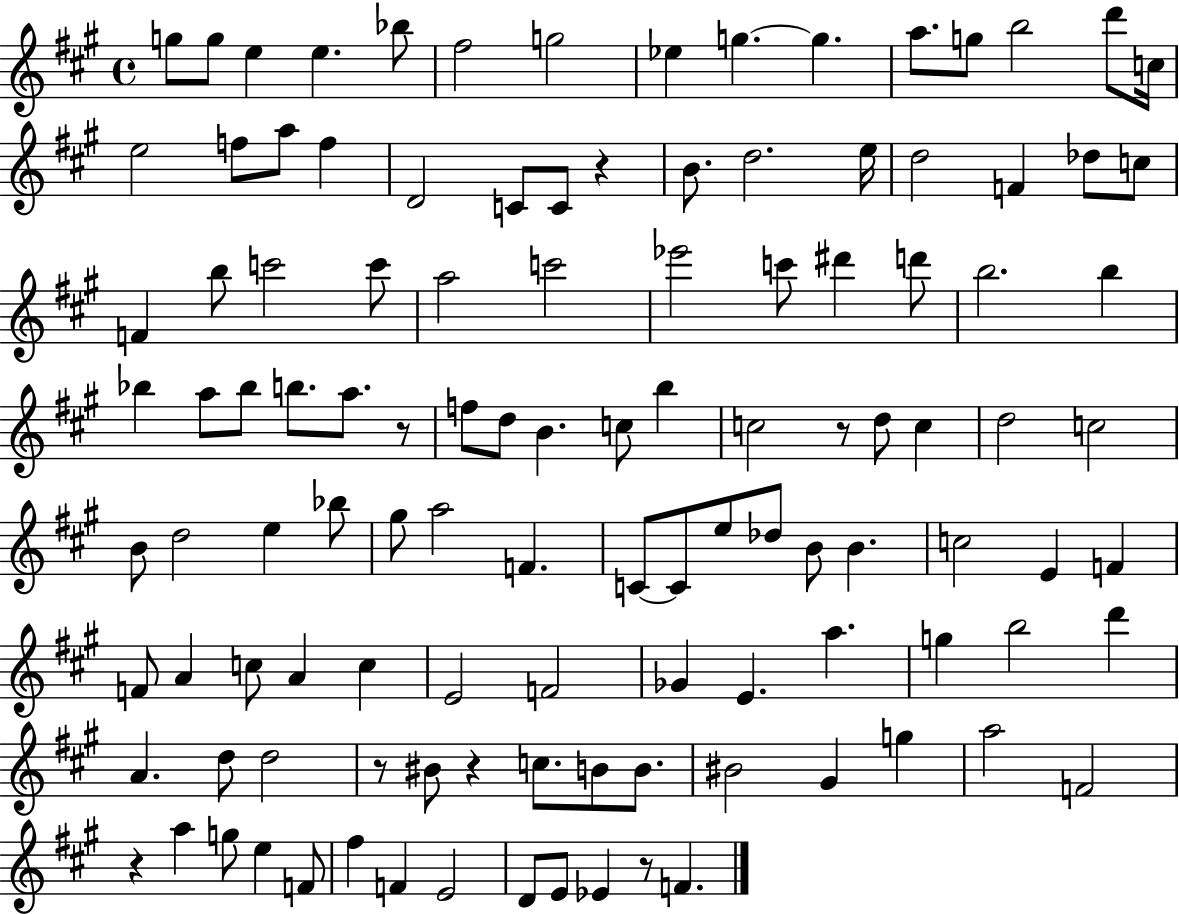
X:1
T:
M:C
L:1/8
K:A
=g =g e2 e3 _b | f4 =g4 | _e2 =g3- =g3 | a3/2 =g b4 d' =c/2 |
e4 =f a =f2 | D4 =C =C z2 | B3/2 d6 e/2 | d4 =F2 _d =c |
=F2 b =c'4 =c' | a4 =c'4 | _e'4 =c' ^d'2 =d' | b6 b2 |
_b2 a _b =b3/2 a3/2 z | =f d B3 =c b2 | =c4 z d =c2 | d4 =c4 |
B d4 e2 _b | g a4 =F3 | =C- =C e _d B B3 | =c4 E2 =F2 |
=F A2 =c A2 =c2 | E4 =F4 | _G2 E3 a3 | =g2 b4 d'2 |
A3 d d4 | z ^B z2 =c3/2 =B =B3/2 | ^B4 G2 =g2 | a4 =F4 |
z2 a2 =g e2 =F | f2 =F2 E4 | D E _E2 z =F3 |]